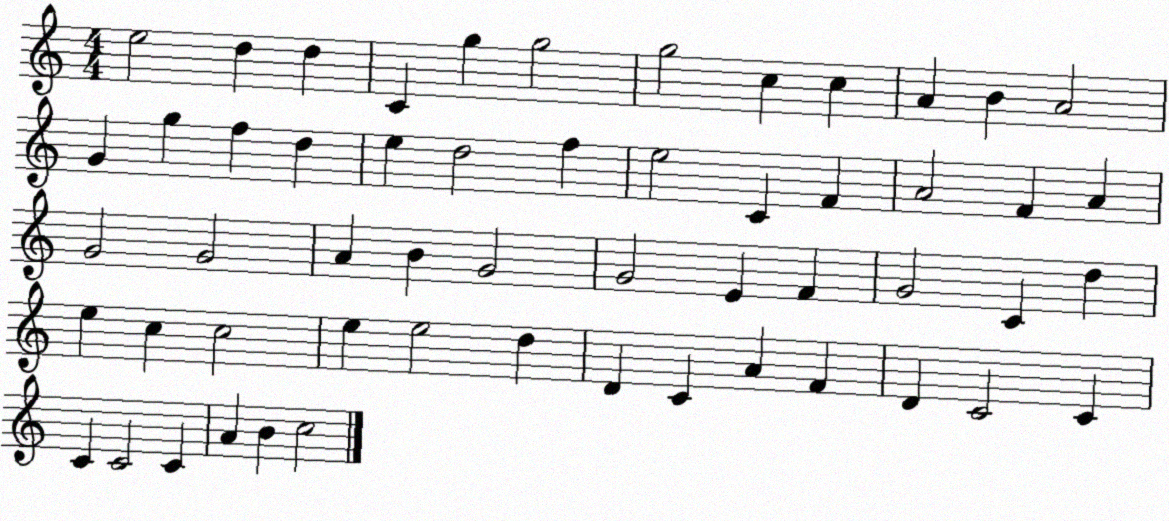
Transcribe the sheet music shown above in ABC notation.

X:1
T:
M:4/4
L:1/8
K:C
e4 d2 d2 | C2 g2 g4 | g4 c2 c2 | A2 B2 A4 |
G2 g2 f2 d2 | e2 d4 f2 | e4 C2 F2 | A4 F2 A2 |
G4 G4 | A2 B2 G4 | G4 E2 F2 | G4 C2 d2 |
e2 c2 c4 | e2 e4 d2 | D2 C2 A2 F2 | D2 C4 C2 |
C2 C4 C2 | A2 B2 c4 |]